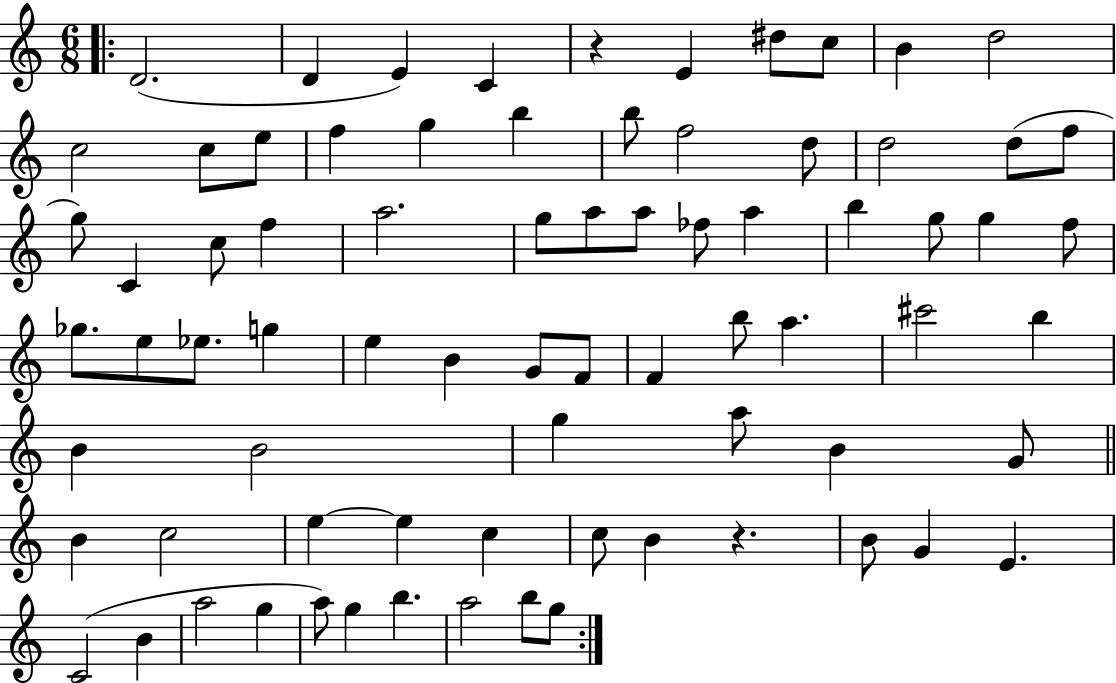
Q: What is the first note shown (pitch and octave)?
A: D4